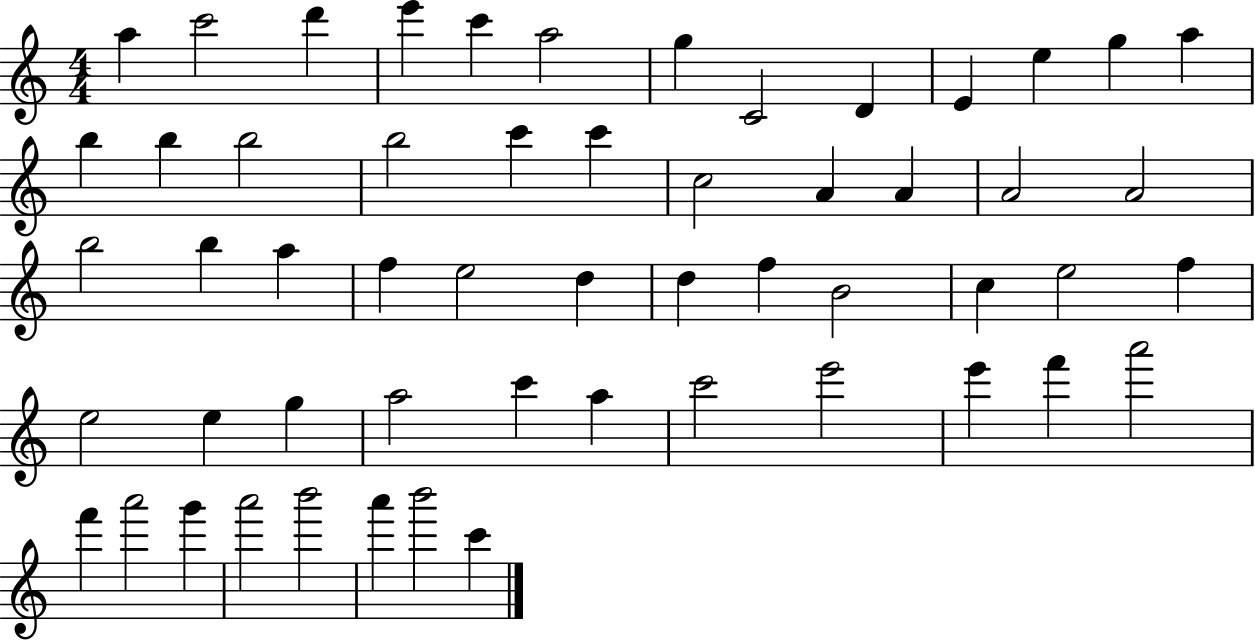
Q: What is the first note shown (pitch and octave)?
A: A5